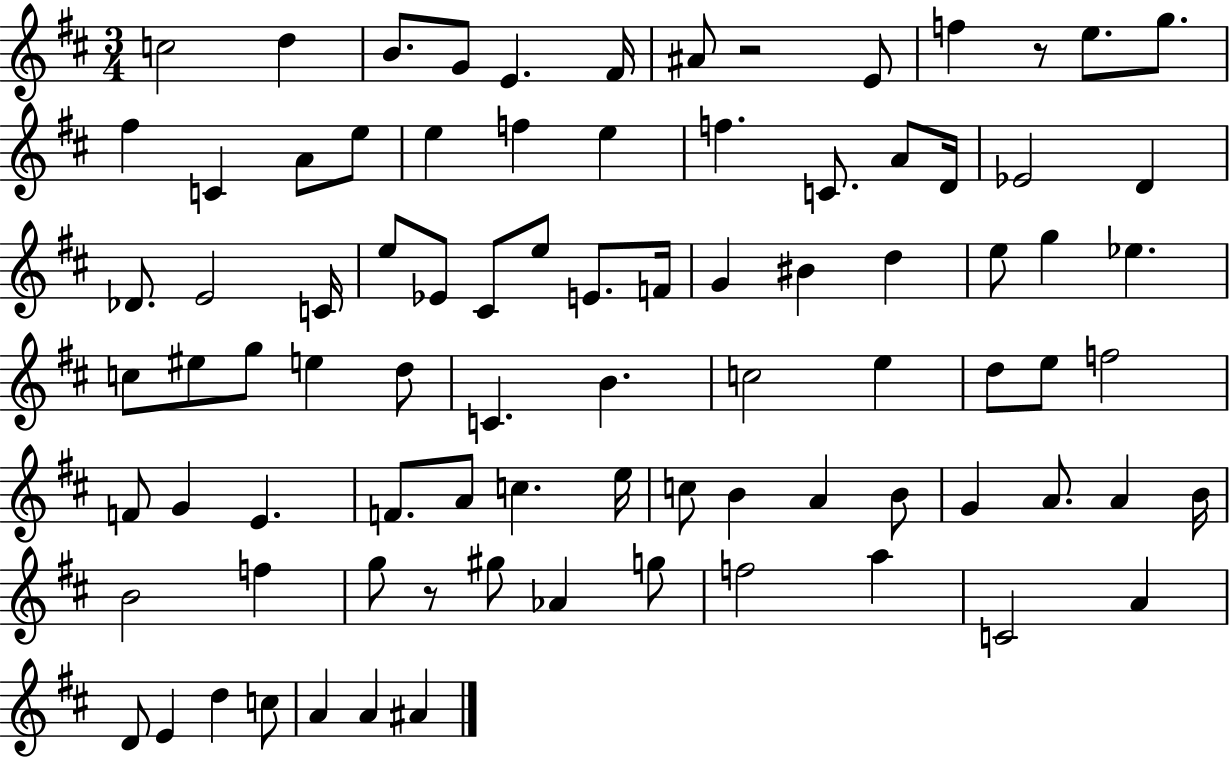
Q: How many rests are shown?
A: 3